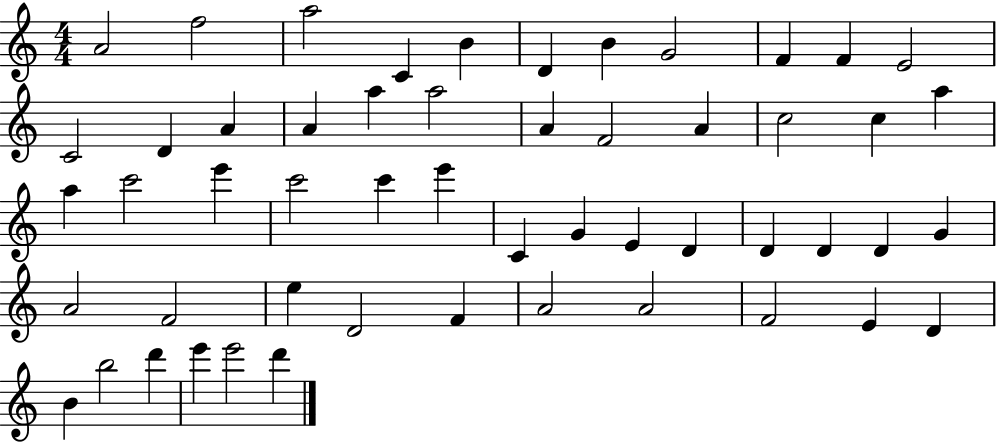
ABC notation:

X:1
T:
M:4/4
L:1/8
K:C
A4 f4 | a4 C2 B2 | D2 B2 G4 | F2 F2 E4 |
C4 D2 A2 | A2 a2 a4 | A2 F4 A2 | c4 c2 a2 |
a2 c'4 e'2 | c'4 c'2 e'2 | C2 G2 E2 D2 | D2 D2 D2 G2 |
A4 F4 | e2 D4 F2 | A4 A4 | F4 E2 D2 |
B2 b4 d'2 | e'2 e'4 d'2 |]